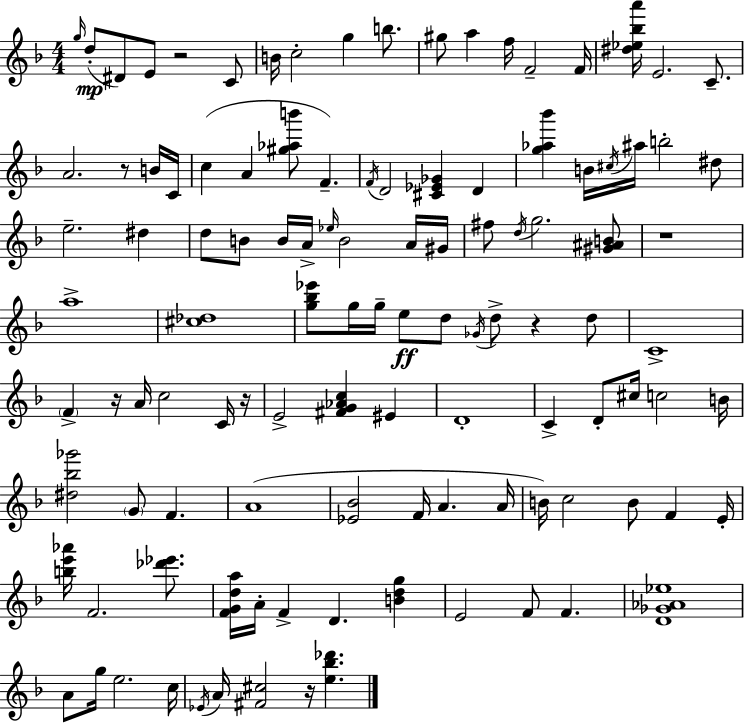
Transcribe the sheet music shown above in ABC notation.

X:1
T:
M:4/4
L:1/8
K:F
{g/2} (!mp!.d ^D) E z4 C | =B/2 .c4 g2 =b3/2 | ^g a2 f/2 !tenuto!F4 F/2 | [^d_eba']/2 =E6 !tenuto!C3/2 |
A6 z =B/2 C/2 | (c2 A2 [^g_a=b'] !tenuto!F3) | {/F/2} D4 [^C_E_G]2 D2 | [g_ab']2 =B/2 {/^c/2} ^a/2 .=b4 ^d |
!tenuto!e6 ^d2 | d =B =B/2 !accent!A/2 {_e/2} =B4 A/2 ^G/2 | ^f {/d/2} g6 [^G^A=B] | z8 |
!accent!a8 | [^c_d]8 | [gb_e'] g/2 !tenuto!g/2 !ff!=e d {/_G/2} !accent!d z2 d | !accent!C8 |
!accent!F2 z/2 A/2 c4 C/2 z/2 | !accent!E4 [^FG_Ac]2 ^E2 | .D8 | !accent!C2 .D ^c/2 =c4 =B/2 |
[^db_g']4 =G F3 | (A8 | [_EB]4 F/2 A3 A/2 | =B/2) c4 =B F2 .E/2 |
[=be'_a']/2 F6 [_d'_e']3/2 | [FGda]/2 .A/2 !accent!F2 D3 [=Bdg]2 | E4 F F3 | [D_G_A_e]8 |
A g/2 e6 c/2 | {/_E/2} A/2 [^F^c]4 z/2 [=eb_d']3 |]